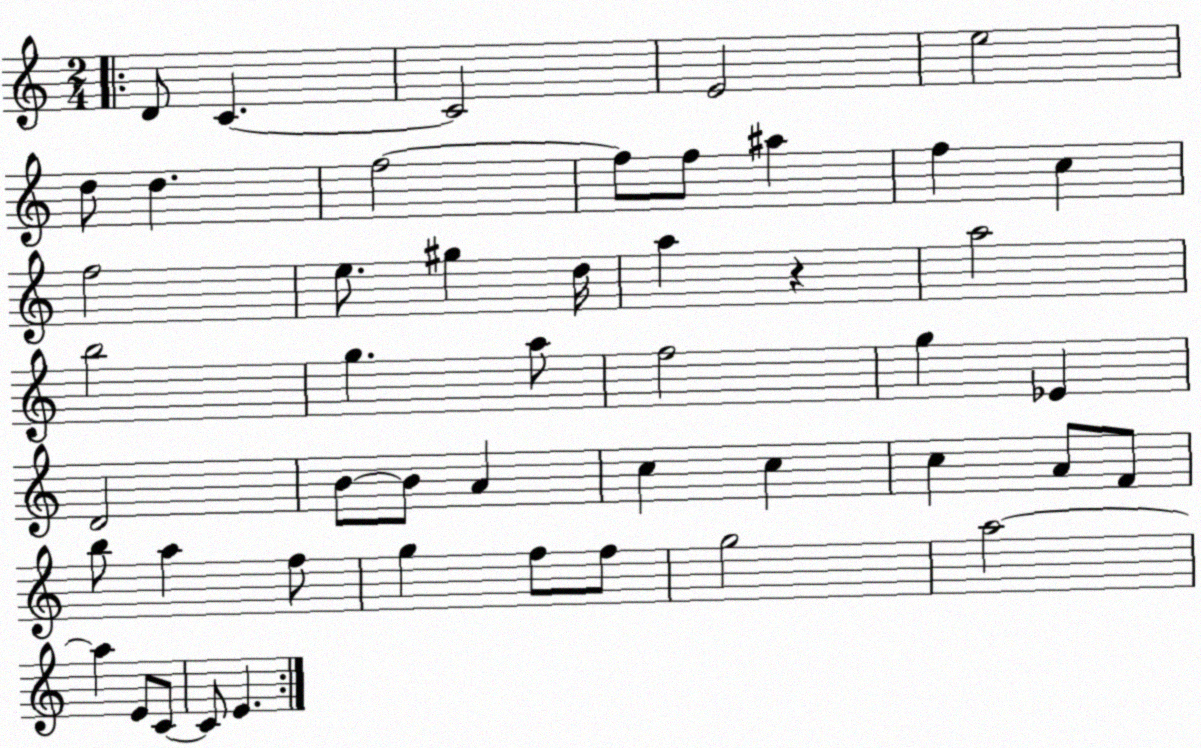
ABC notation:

X:1
T:
M:2/4
L:1/8
K:C
|: D C3- | C4 | E4 | e4 |
d d3 | f4- | f f ^a2 | f2 c2 |
f4 | e3/2 ^g2 d/2 | a2 z2 | a4 |
b4 | g3 a | f4 | g2 _E2 |
D4 | B- B A2 | c2 c2 | c2 A F |
b a2 f | g2 f f | g4 | a4- |
a2 E C- | C E3 :|